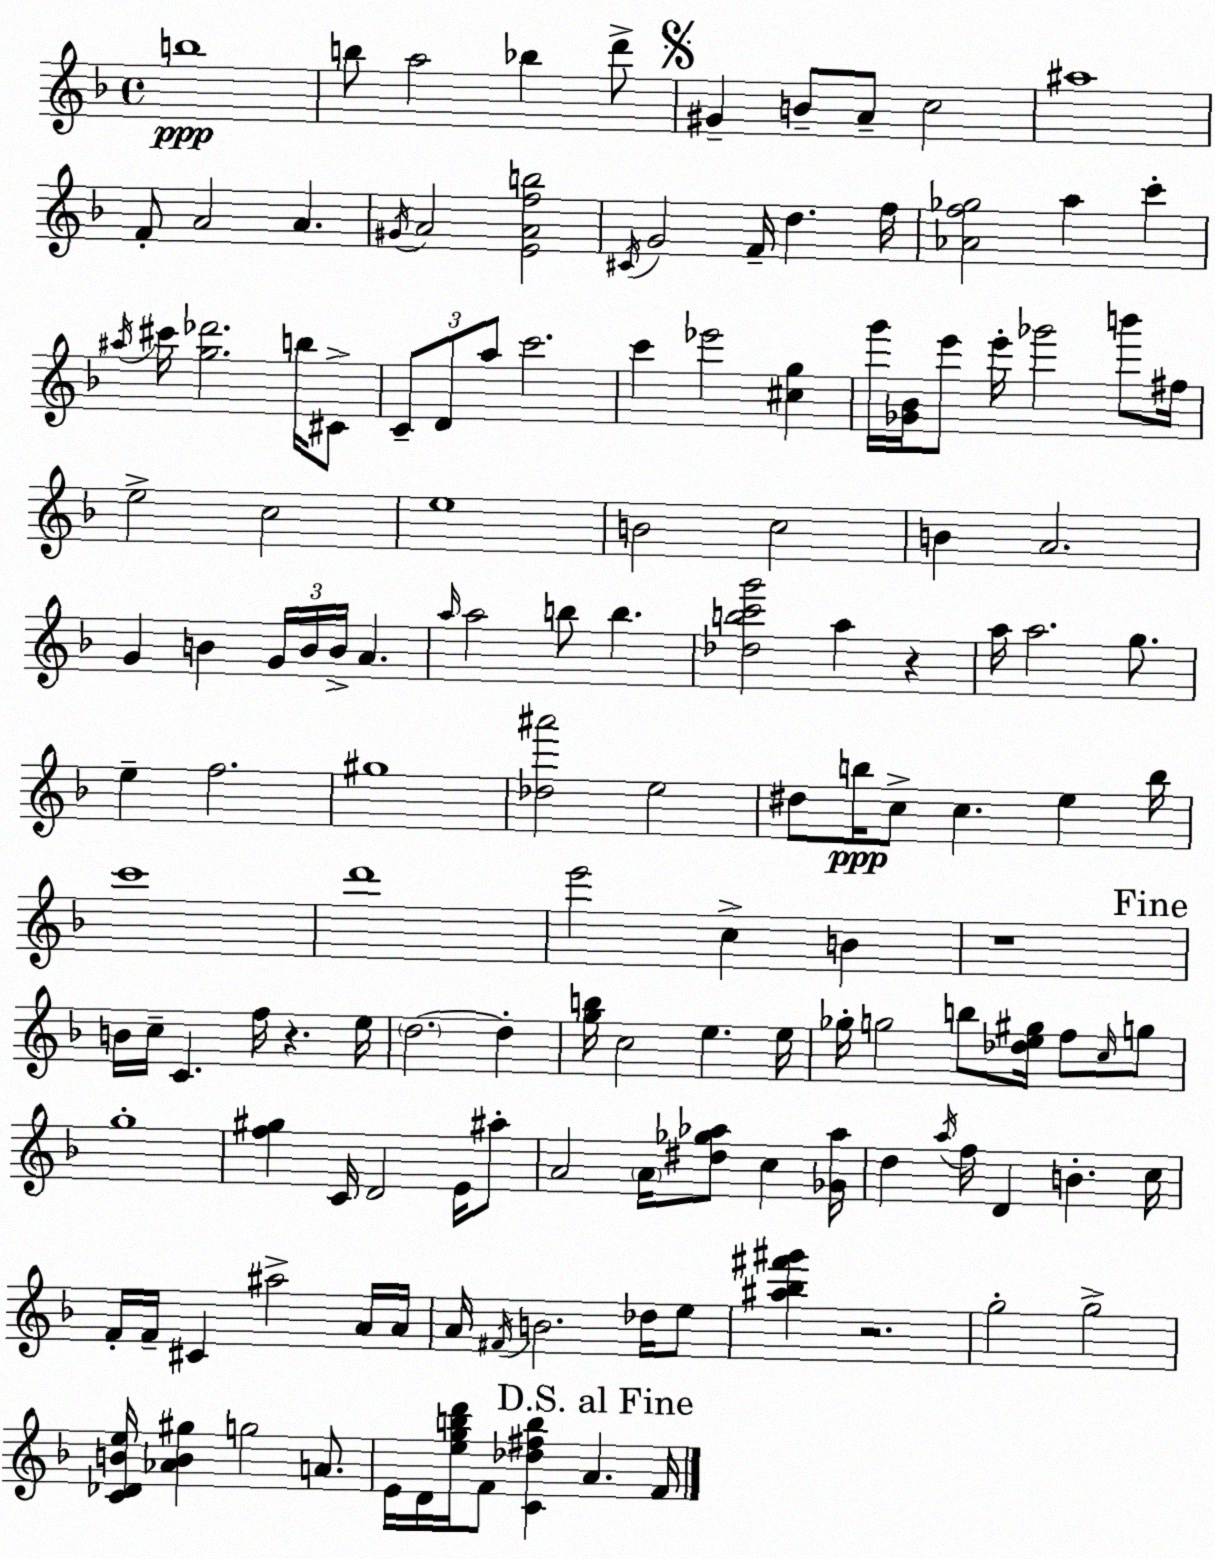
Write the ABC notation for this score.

X:1
T:
M:C
L:1/8
K:F
!ppp!=b8 | =b a4 _b2 !accent!d' !segno!| !tenuto!^G2 !tenuto!=B !tenuto!A c4 | ^a8 |
.F A4 A3 | {/^G/2} A4 [EAf=b]4 | {/^C/2} G4 !tenuto!F/2 d3 f/2 | [_Af_g]4 =a2 .c'2 |
{/^a/2} ^c'/2 [g_d']6 =b/2 !accent!^C | (3!tenuto!C D a c'6 | c'2 _e'4 [^cg]2 | g'/2 [_GB]/2 e' .e'/2 _g'4 =b' ^f/2 |
!accent!e4 c4 | e8 | =B4 c4 | =B2 A6 |
G2 =B2 (3G/2 =B/2 !accent!=B/2 A3 | {a/2} a4 =b =b3 | [_d=bc'g']4 a2 z2 | a/2 a6 g3/2 |
!tenuto!e2 f6 | ^g8 | [_d^a']4 e4 | ^d !ppp!=b/2 !accent!c c3 e2 =b/2 |
c'8 | d'8 | e'4 !accent!c2 =B2 | z8 "^Fine"|
=B/2 !tenuto!c/2 C3 f/2 z3 e/2 | d6- .d2 | [g=b]/2 c4 e3 e/2 | ._g/2 =g4 =b [_de^g]/2 f {c/2} =g |
.g8 | [f^g]2 C/2 D4 E/2 .^a | A4 A/2 [^d_g_a] c2 [_G_a]/2 | d2 {/a/2} f/2 D2 .=B3 c/2 |
.F/2 !tenuto!F/2 ^C2 !accent!^a4 =A/2 =A/2 | A/2 {/^F/2} =B6 _d/2 e | [^ab^f'^g']2 z6 | .g4 !accent!g4 |
[C_D=Be]/2 [_A=B^g]2 =g4 =A3/2 | E/2 D/2 [eg=bd']/2 F [C_d^f=b]2 A3 =F/2 "^D.S. al Fine"|]